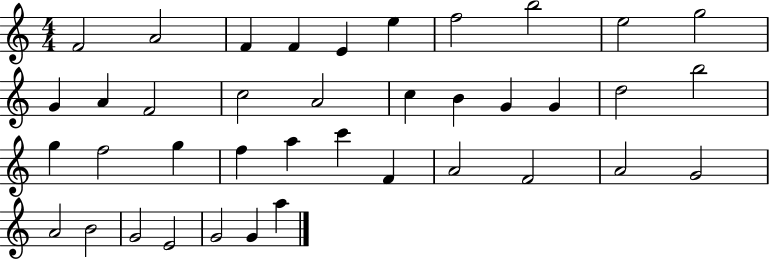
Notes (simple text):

F4/h A4/h F4/q F4/q E4/q E5/q F5/h B5/h E5/h G5/h G4/q A4/q F4/h C5/h A4/h C5/q B4/q G4/q G4/q D5/h B5/h G5/q F5/h G5/q F5/q A5/q C6/q F4/q A4/h F4/h A4/h G4/h A4/h B4/h G4/h E4/h G4/h G4/q A5/q